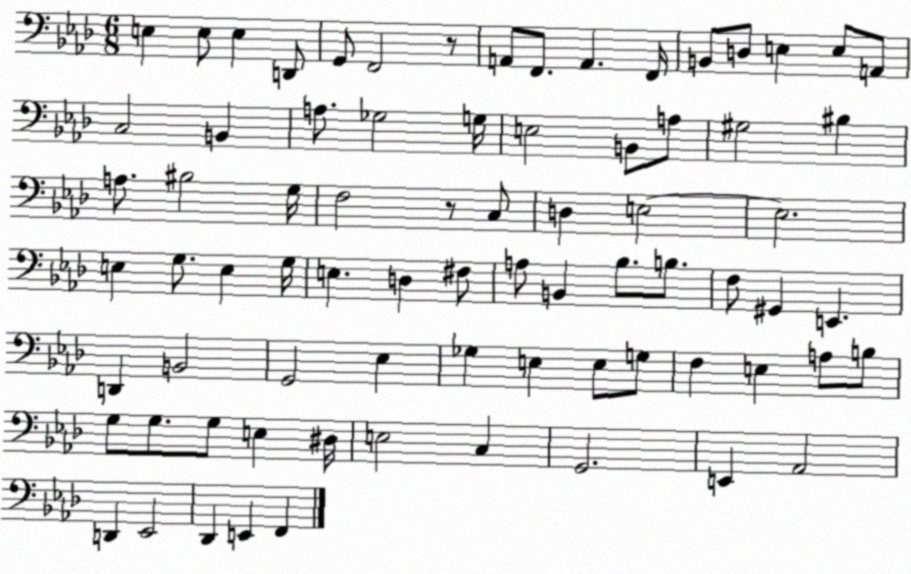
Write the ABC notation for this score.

X:1
T:
M:6/8
L:1/8
K:Ab clef=bass
=E,2 =E, =E,2 =D,, | G,, F,,4 z | =A,, F,,3/2 =A,,3 F,,/2 | =B,, =D, =E,2 =E, =A,, |
C,4 =B,,2 | =A,3/2 _G,4 =G,/2 | =E,4 =B,, =A, | ^G,4 ^B,2 |
=A,3/2 ^B,4 G,/2 | F,4 z C, | =D,2 =E,4- | =E,6 |
=E,2 G,3/2 =E,2 G,/2 | =E,3 =D,2 ^F, | =A, =B,,2 _B,3/2 =B,3/2 | F, ^G,,2 =E,,3 |
=D,,2 =B,,4 | G,,4 E,2 | _G,2 =E,2 =E, =G, | F,2 =E,2 =A, =B, |
G, G,3/2 G, =E,2 ^D,/2 | =E,4 C,2 | G,,6 | =E,,2 A,,4 |
=D,,2 E,,4 | D,,2 =E,,2 F,,2 |]